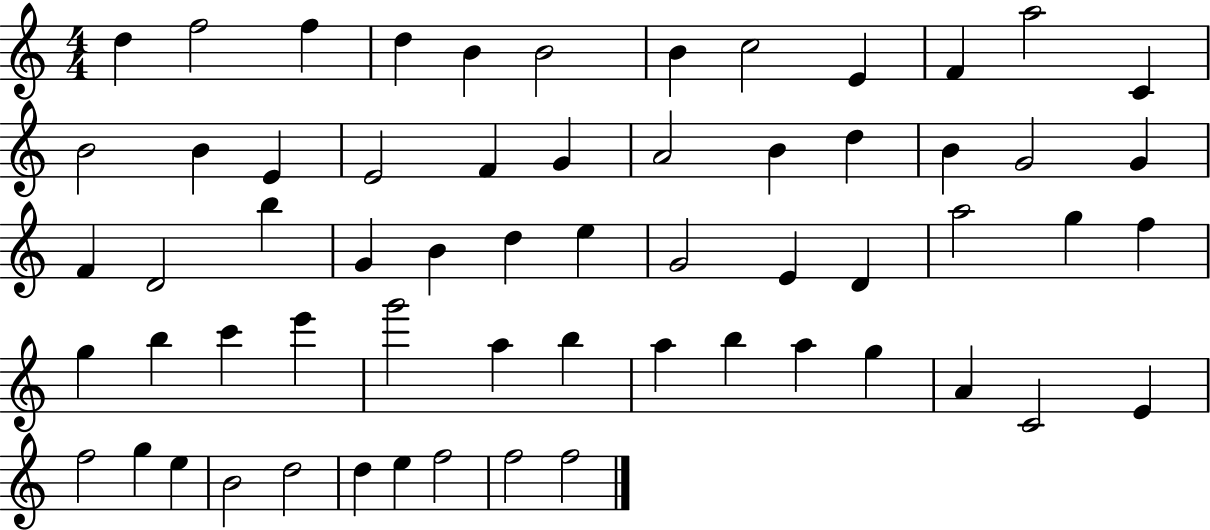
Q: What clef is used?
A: treble